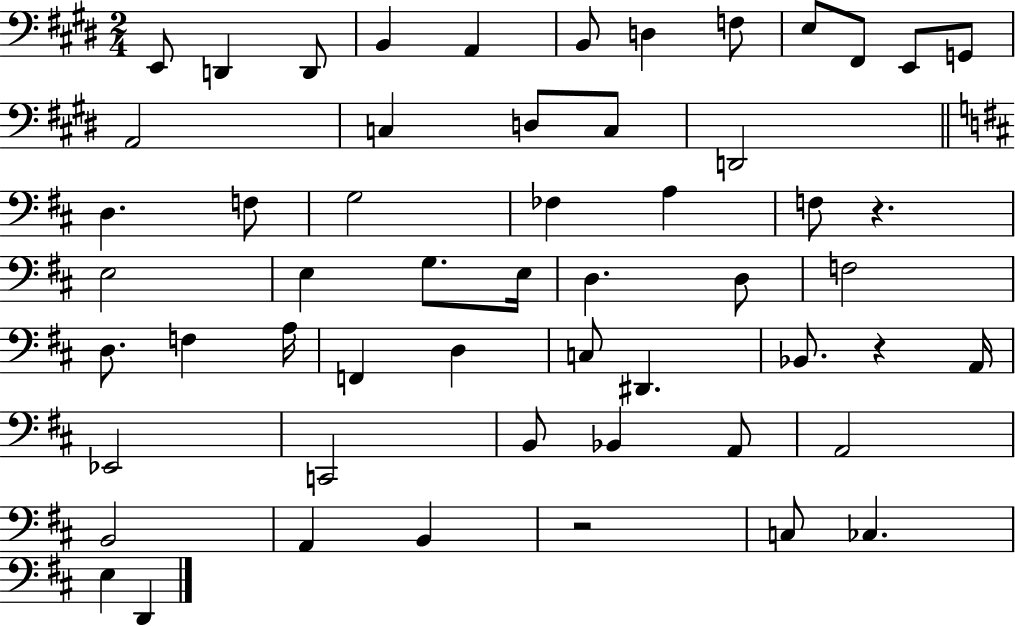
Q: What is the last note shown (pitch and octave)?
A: D2